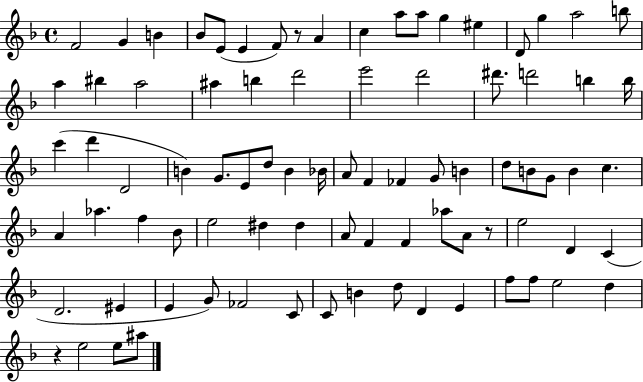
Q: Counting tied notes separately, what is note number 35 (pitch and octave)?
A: E4